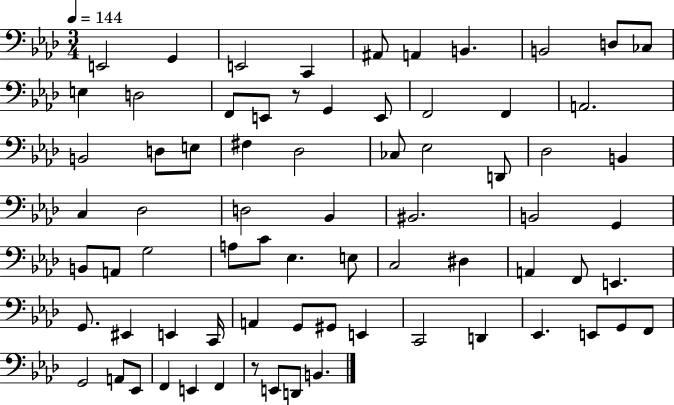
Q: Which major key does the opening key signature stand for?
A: Ab major